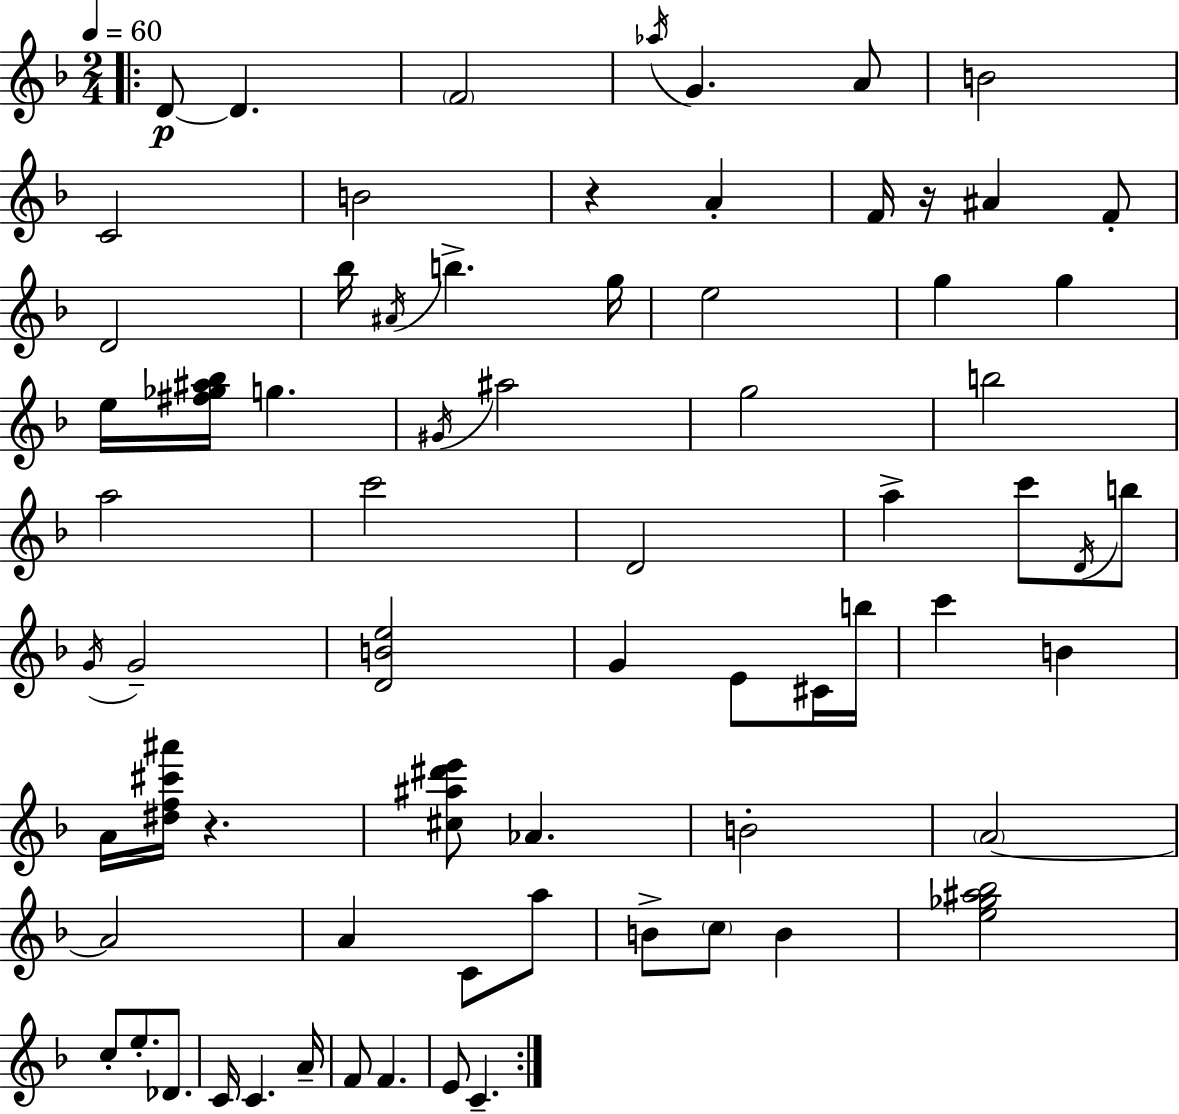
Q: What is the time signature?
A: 2/4